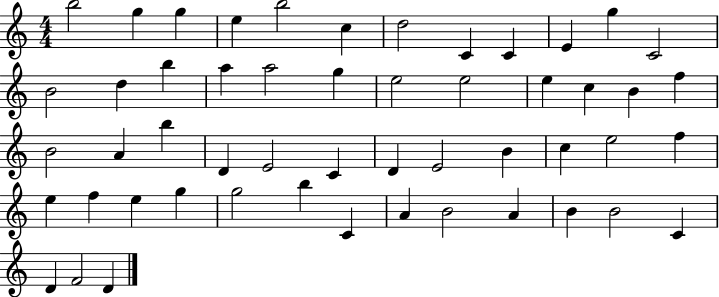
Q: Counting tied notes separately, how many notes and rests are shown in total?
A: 52